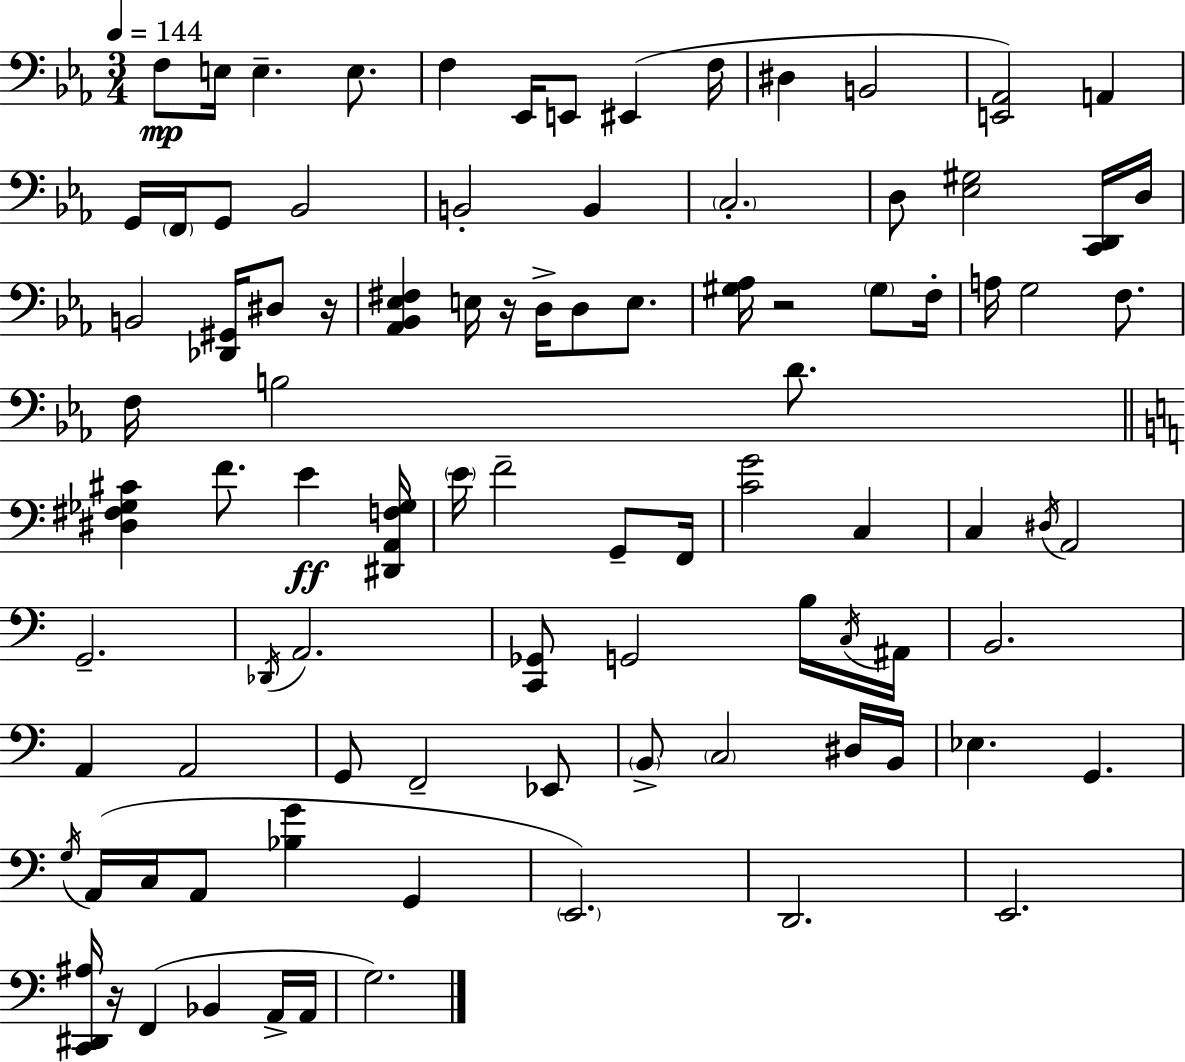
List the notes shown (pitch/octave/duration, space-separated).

F3/e E3/s E3/q. E3/e. F3/q Eb2/s E2/e E#2/q F3/s D#3/q B2/h [E2,Ab2]/h A2/q G2/s F2/s G2/e Bb2/h B2/h B2/q C3/h. D3/e [Eb3,G#3]/h [C2,D2]/s D3/s B2/h [Db2,G#2]/s D#3/e R/s [Ab2,Bb2,Eb3,F#3]/q E3/s R/s D3/s D3/e E3/e. [G#3,Ab3]/s R/h G#3/e F3/s A3/s G3/h F3/e. F3/s B3/h D4/e. [D#3,F#3,Gb3,C#4]/q F4/e. E4/q [D#2,A2,F3,Gb3]/s E4/s F4/h G2/e F2/s [C4,G4]/h C3/q C3/q {D#3/s} A2/h G2/h. {Db2/s} A2/h. [C2,Gb2]/e G2/h B3/s {C3/s} A#2/s B2/h. A2/q A2/h G2/e F2/h Eb2/e B2/e C3/h D#3/s B2/s Eb3/q. G2/q. {G3/s} A2/s C3/s A2/e [Bb3,G4]/q G2/q E2/h. D2/h. E2/h. [C2,D#2,A#3]/s R/s F2/q Bb2/q A2/s A2/s G3/h.